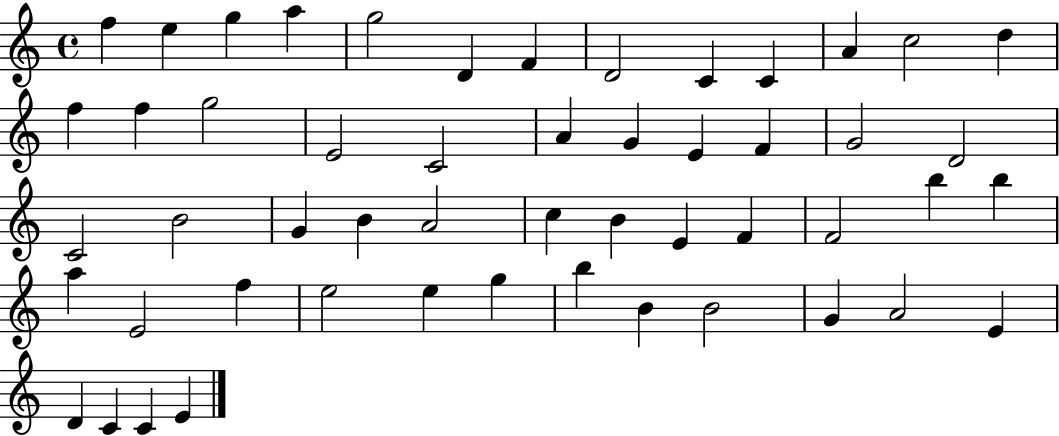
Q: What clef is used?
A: treble